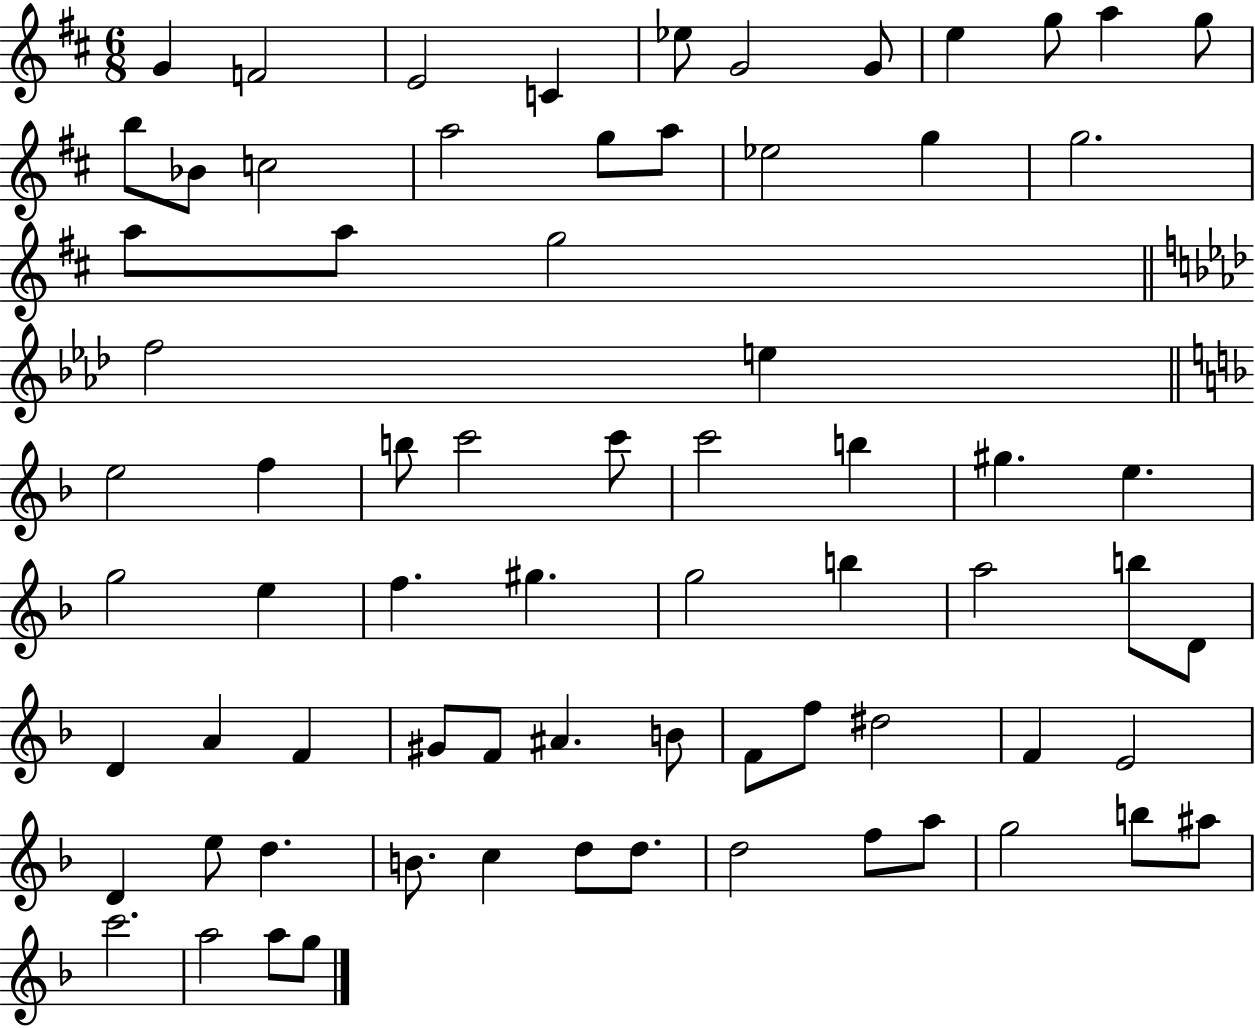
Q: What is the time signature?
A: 6/8